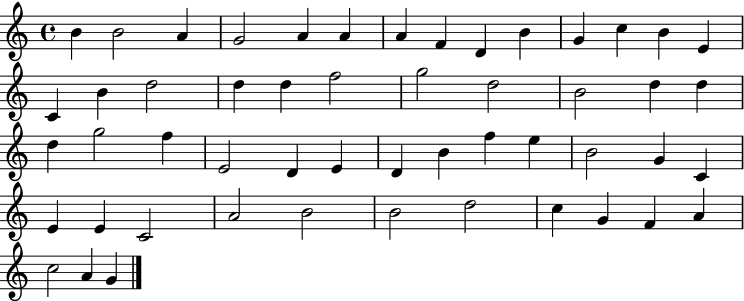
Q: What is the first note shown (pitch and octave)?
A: B4